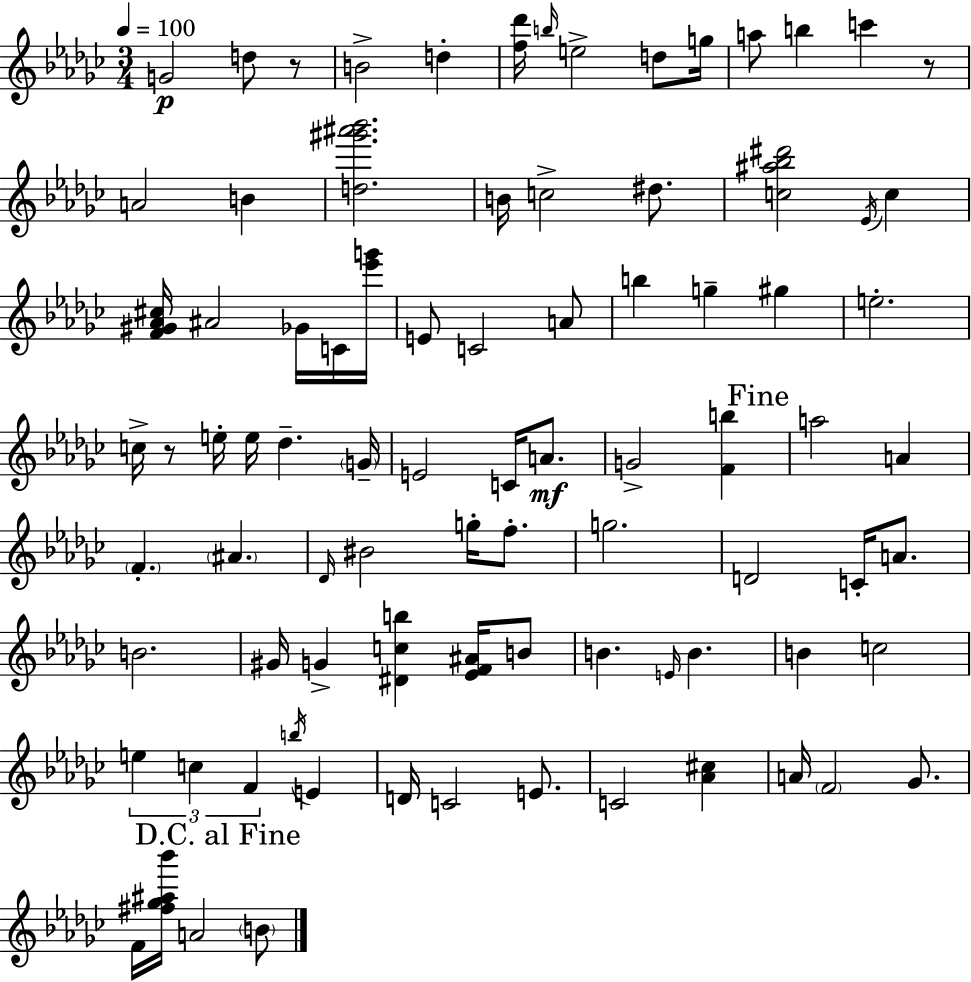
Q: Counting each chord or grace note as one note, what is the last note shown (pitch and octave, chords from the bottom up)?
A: B4